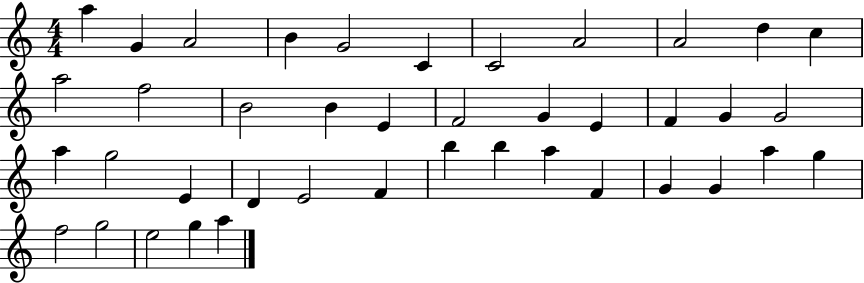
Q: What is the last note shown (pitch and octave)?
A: A5